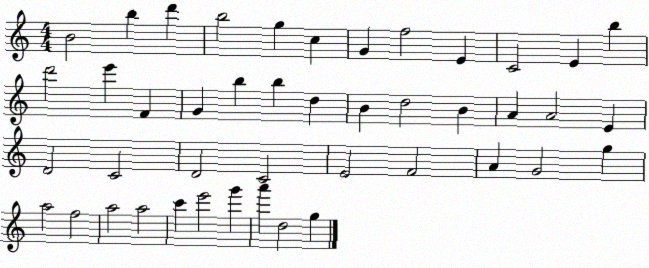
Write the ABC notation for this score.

X:1
T:
M:4/4
L:1/8
K:C
B4 b2 d'2 | b4 g2 c2 | G2 f4 E2 | C4 E2 b2 |
d'4 e'2 F2 | G2 b2 b2 d2 | B2 d4 B2 | A2 A4 E2 |
D4 C4 | D4 C4 | E4 F4 | A2 G4 g2 |
a4 f4 | a4 a4 | c'2 e'4 g'2 | a'2 d4 g2 |]